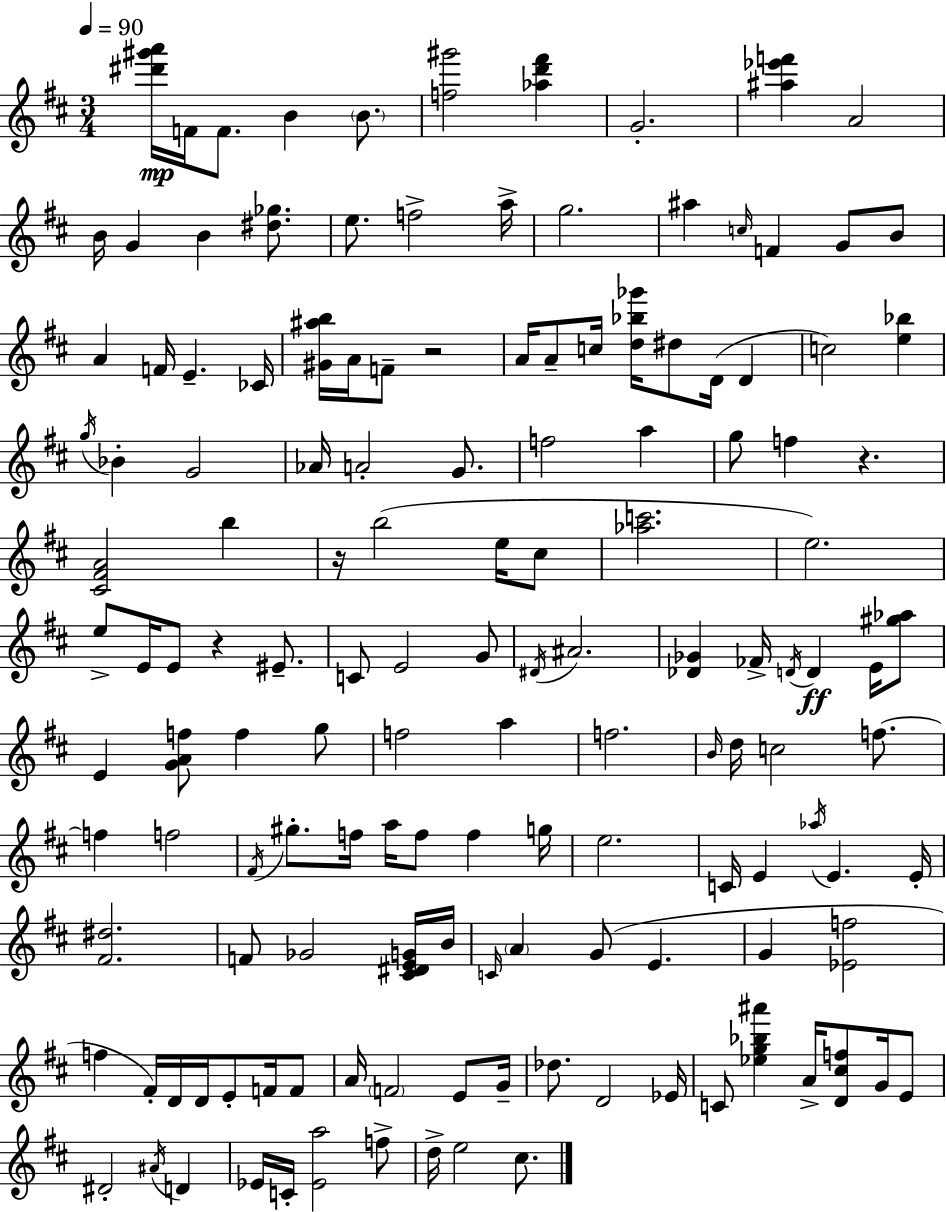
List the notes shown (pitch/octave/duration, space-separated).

[D#6,G#6,A6]/s F4/s F4/e. B4/q B4/e. [F5,G#6]/h [Ab5,D6,F#6]/q G4/h. [A#5,Eb6,F6]/q A4/h B4/s G4/q B4/q [D#5,Gb5]/e. E5/e. F5/h A5/s G5/h. A#5/q {C5/s} F4/q G4/e B4/e A4/q F4/s E4/q. Cb4/s [G#4,A#5,B5]/s A4/s F4/e R/h A4/s A4/e C5/s [D5,Bb5,Gb6]/s D#5/e D4/s D4/q C5/h [E5,Bb5]/q {G5/s} Bb4/q G4/h Ab4/s A4/h G4/e. F5/h A5/q G5/e F5/q R/q. [C#4,F#4,A4]/h B5/q R/s B5/h E5/s C#5/e [Ab5,C6]/h. E5/h. E5/e E4/s E4/e R/q E#4/e. C4/e E4/h G4/e {D#4/s} A#4/h. [Db4,Gb4]/q Fb4/s {D4/s} D4/q E4/s [G#5,Ab5]/e E4/q [G4,A4,F5]/e F5/q G5/e F5/h A5/q F5/h. {B4/s} D5/s C5/h F5/e. F5/q F5/h {F#4/s} G#5/e. F5/s A5/s F5/e F5/q G5/s E5/h. C4/s E4/q {Ab5/s} E4/q. E4/s [F#4,D#5]/h. F4/e Gb4/h [C#4,D#4,E4,G4]/s B4/s {C4/s} A4/q G4/e E4/q. G4/q [Eb4,F5]/h F5/q F#4/s D4/s D4/s E4/e F4/s F4/e A4/s F4/h E4/e G4/s Db5/e. D4/h Eb4/s C4/e [Eb5,G5,Bb5,A#6]/q A4/s [D4,C#5,F5]/e G4/s E4/e D#4/h {A#4/s} D4/q Eb4/s C4/s [Eb4,A5]/h F5/e D5/s E5/h C#5/e.